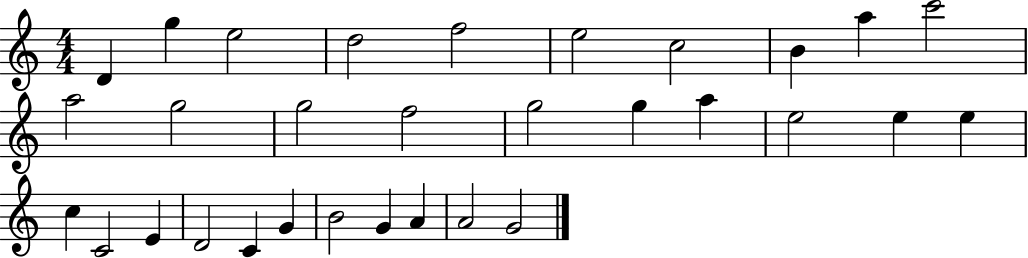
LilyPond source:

{
  \clef treble
  \numericTimeSignature
  \time 4/4
  \key c \major
  d'4 g''4 e''2 | d''2 f''2 | e''2 c''2 | b'4 a''4 c'''2 | \break a''2 g''2 | g''2 f''2 | g''2 g''4 a''4 | e''2 e''4 e''4 | \break c''4 c'2 e'4 | d'2 c'4 g'4 | b'2 g'4 a'4 | a'2 g'2 | \break \bar "|."
}